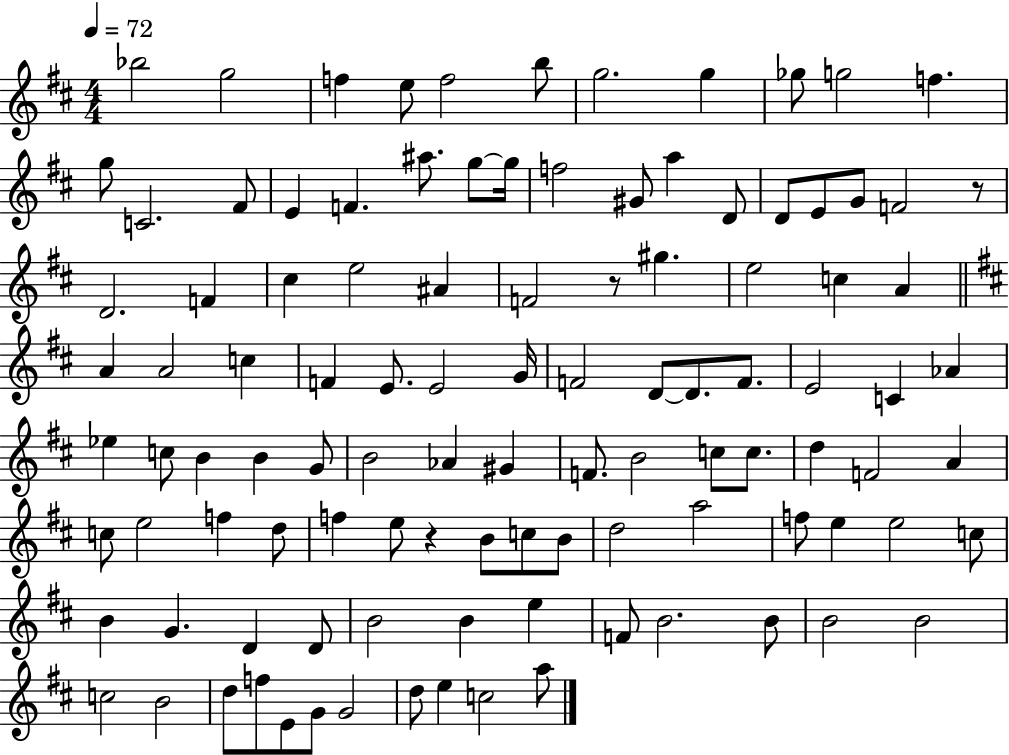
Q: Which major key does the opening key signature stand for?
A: D major